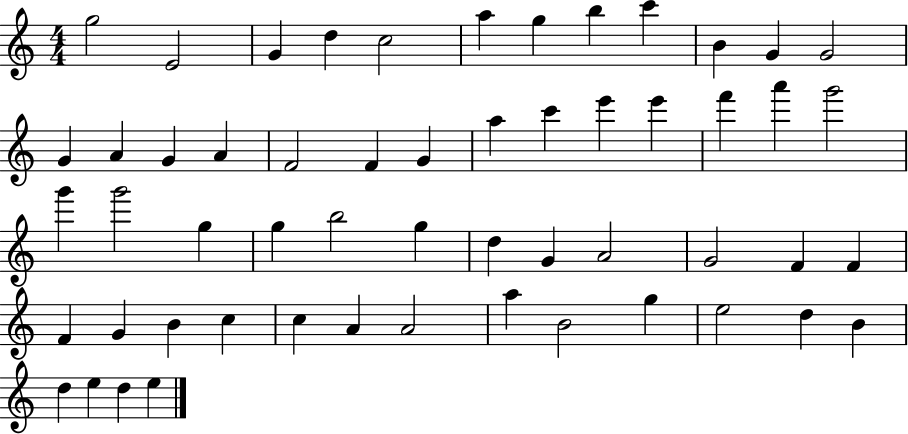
{
  \clef treble
  \numericTimeSignature
  \time 4/4
  \key c \major
  g''2 e'2 | g'4 d''4 c''2 | a''4 g''4 b''4 c'''4 | b'4 g'4 g'2 | \break g'4 a'4 g'4 a'4 | f'2 f'4 g'4 | a''4 c'''4 e'''4 e'''4 | f'''4 a'''4 g'''2 | \break g'''4 g'''2 g''4 | g''4 b''2 g''4 | d''4 g'4 a'2 | g'2 f'4 f'4 | \break f'4 g'4 b'4 c''4 | c''4 a'4 a'2 | a''4 b'2 g''4 | e''2 d''4 b'4 | \break d''4 e''4 d''4 e''4 | \bar "|."
}